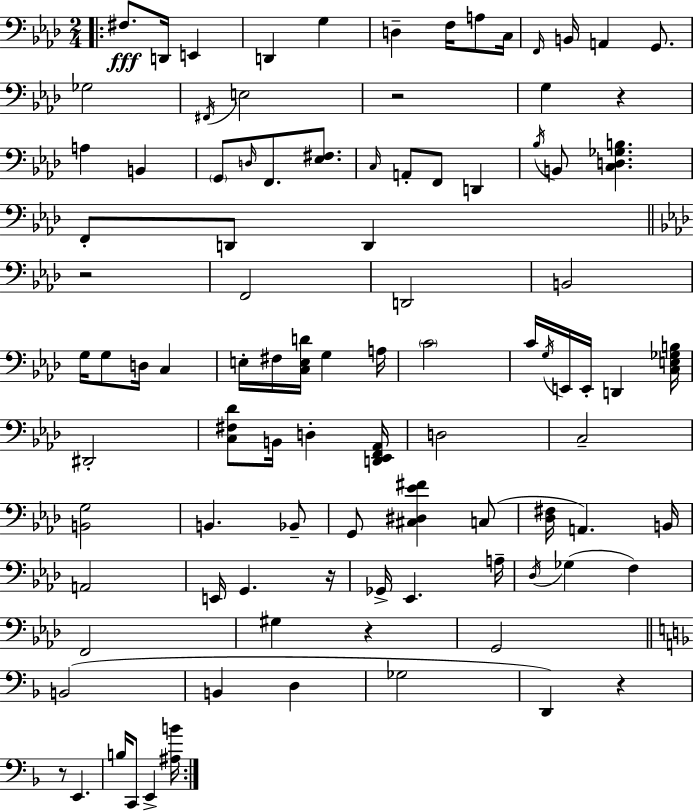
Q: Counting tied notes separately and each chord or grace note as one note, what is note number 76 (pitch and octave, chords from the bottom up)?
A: Gb3